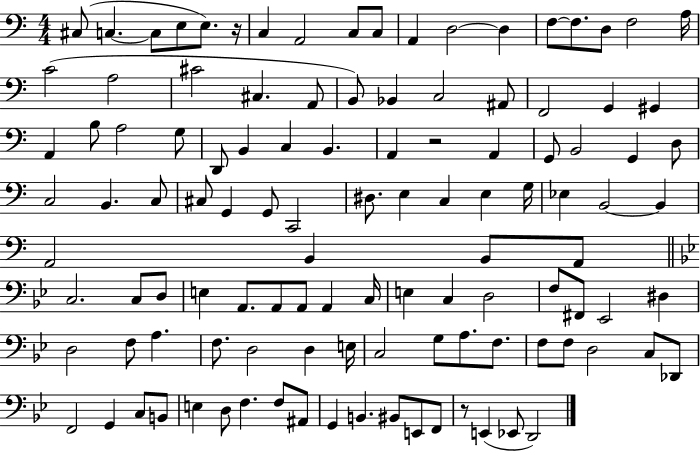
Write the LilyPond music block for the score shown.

{
  \clef bass
  \numericTimeSignature
  \time 4/4
  \key c \major
  cis8( c4.~ c8 e8 e8.) r16 | c4 a,2 c8 c8 | a,4 d2~ d4 | f8~ f8. d8 f2 a16 | \break c'2( a2 | cis'2 cis4. a,8 | b,8) bes,4 c2 ais,8 | f,2 g,4 gis,4 | \break a,4 b8 a2 g8 | d,8 b,4 c4 b,4. | a,4 r2 a,4 | g,8 b,2 g,4 d8 | \break c2 b,4. c8 | cis8 g,4 g,8 c,2 | dis8. e4 c4 e4 g16 | ees4 b,2~ b,4 | \break a,2 b,4 b,8 a,8 | \bar "||" \break \key bes \major c2. c8 d8 | e4 a,8. a,8 a,8 a,4 c16 | e4 c4 d2 | f8 fis,8 ees,2 dis4 | \break d2 f8 a4. | f8. d2 d4 e16 | c2 g8 a8. f8. | f8 f8 d2 c8 des,8 | \break f,2 g,4 c8 b,8 | e4 d8 f4. f8 ais,8 | g,4 b,4. bis,8 e,8 f,8 | r8 e,4( ees,8 d,2) | \break \bar "|."
}